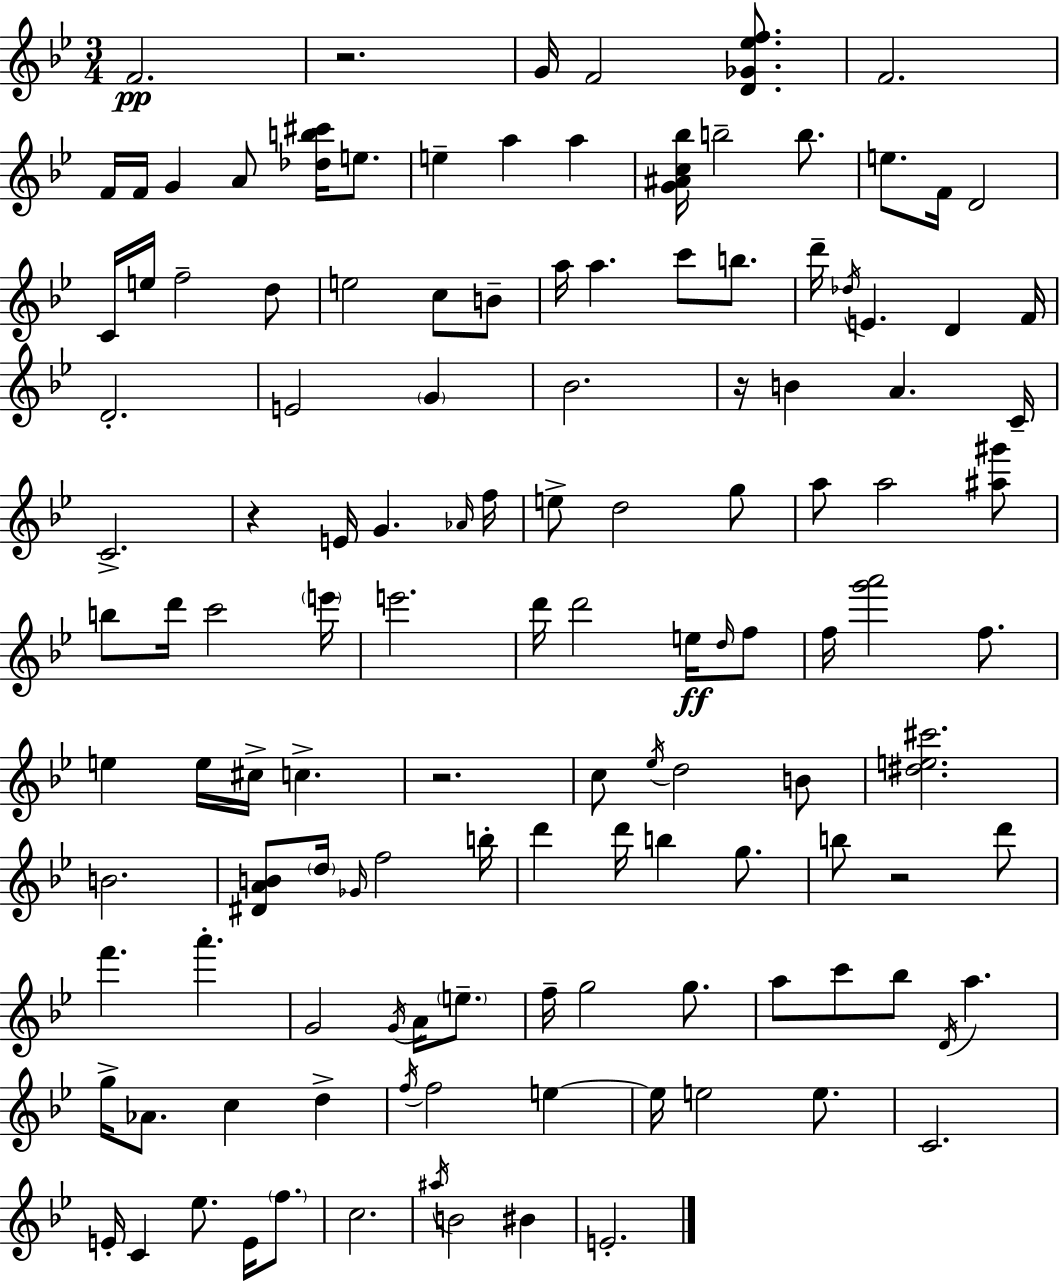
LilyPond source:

{
  \clef treble
  \numericTimeSignature
  \time 3/4
  \key bes \major
  f'2.\pp | r2. | g'16 f'2 <d' ges' ees'' f''>8. | f'2. | \break f'16 f'16 g'4 a'8 <des'' b'' cis'''>16 e''8. | e''4-- a''4 a''4 | <g' ais' c'' bes''>16 b''2-- b''8. | e''8. f'16 d'2 | \break c'16 e''16 f''2-- d''8 | e''2 c''8 b'8-- | a''16 a''4. c'''8 b''8. | d'''16-- \acciaccatura { des''16 } e'4. d'4 f'16 | \break d'2.-. | e'2 \parenthesize g'4 | bes'2. | r16 b'4 a'4. c'16-- | \break c'2.-> | r4 e'16 g'4. \grace { aes'16 } f''16 | e''8-> d''2 g''8 | a''8 a''2 <ais'' gis'''>8 | \break b''8 d'''16 c'''2 \parenthesize e'''16 | e'''2. | d'''16 d'''2 e''16\ff \grace { d''16 } f''8 | f''16 <g''' a'''>2 f''8. | \break e''4 e''16 cis''16-> c''4.-> | r2. | c''8 \acciaccatura { ees''16 } d''2 b'8 | <dis'' e'' cis'''>2. | \break b'2. | <dis' a' b'>8 \parenthesize d''16 \grace { ges'16 } f''2 b''16-. | d'''4 d'''16 b''4 g''8. | b''8 r2 d'''8 | \break f'''4. a'''4.-. | g'2 \acciaccatura { g'16 } a'16 \parenthesize e''8.-- | f''16-- g''2 g''8. | a''8 c'''8 bes''8 \acciaccatura { d'16 } a''4. | \break g''16-> aes'8. c''4 d''4-> | \acciaccatura { f''16 } f''2 e''4~ | e''16 e''2 e''8. | c'2. | \break e'16-. c'4 ees''8. e'16 \parenthesize f''8. | c''2. | \acciaccatura { ais''16 } b'2 bis'4 | e'2.-. | \break \bar "|."
}